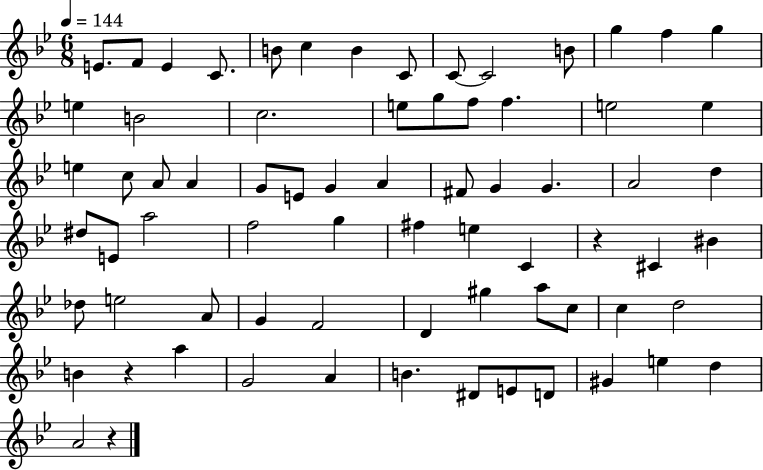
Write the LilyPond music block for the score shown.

{
  \clef treble
  \numericTimeSignature
  \time 6/8
  \key bes \major
  \tempo 4 = 144
  e'8. f'8 e'4 c'8. | b'8 c''4 b'4 c'8 | c'8~ c'2 b'8 | g''4 f''4 g''4 | \break e''4 b'2 | c''2. | e''8 g''8 f''8 f''4. | e''2 e''4 | \break e''4 c''8 a'8 a'4 | g'8 e'8 g'4 a'4 | fis'8 g'4 g'4. | a'2 d''4 | \break dis''8 e'8 a''2 | f''2 g''4 | fis''4 e''4 c'4 | r4 cis'4 bis'4 | \break des''8 e''2 a'8 | g'4 f'2 | d'4 gis''4 a''8 c''8 | c''4 d''2 | \break b'4 r4 a''4 | g'2 a'4 | b'4. dis'8 e'8 d'8 | gis'4 e''4 d''4 | \break a'2 r4 | \bar "|."
}